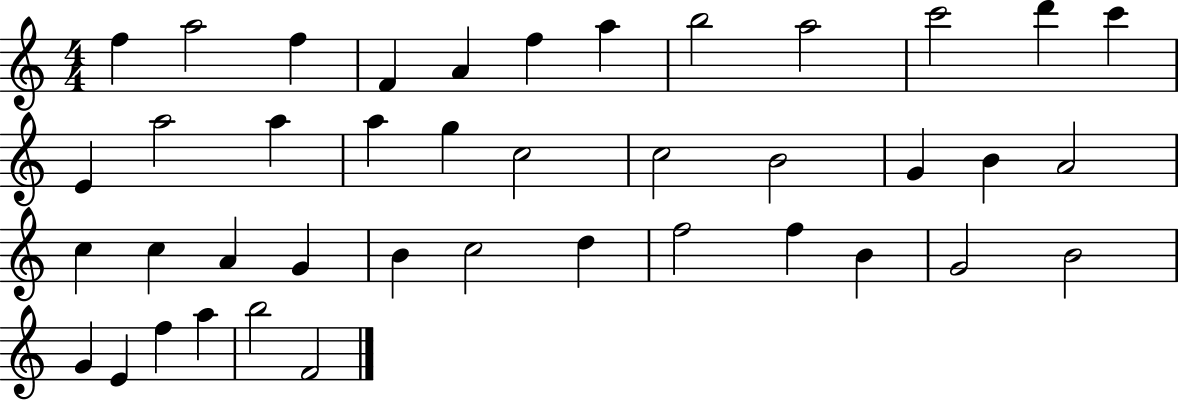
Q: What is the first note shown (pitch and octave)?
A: F5